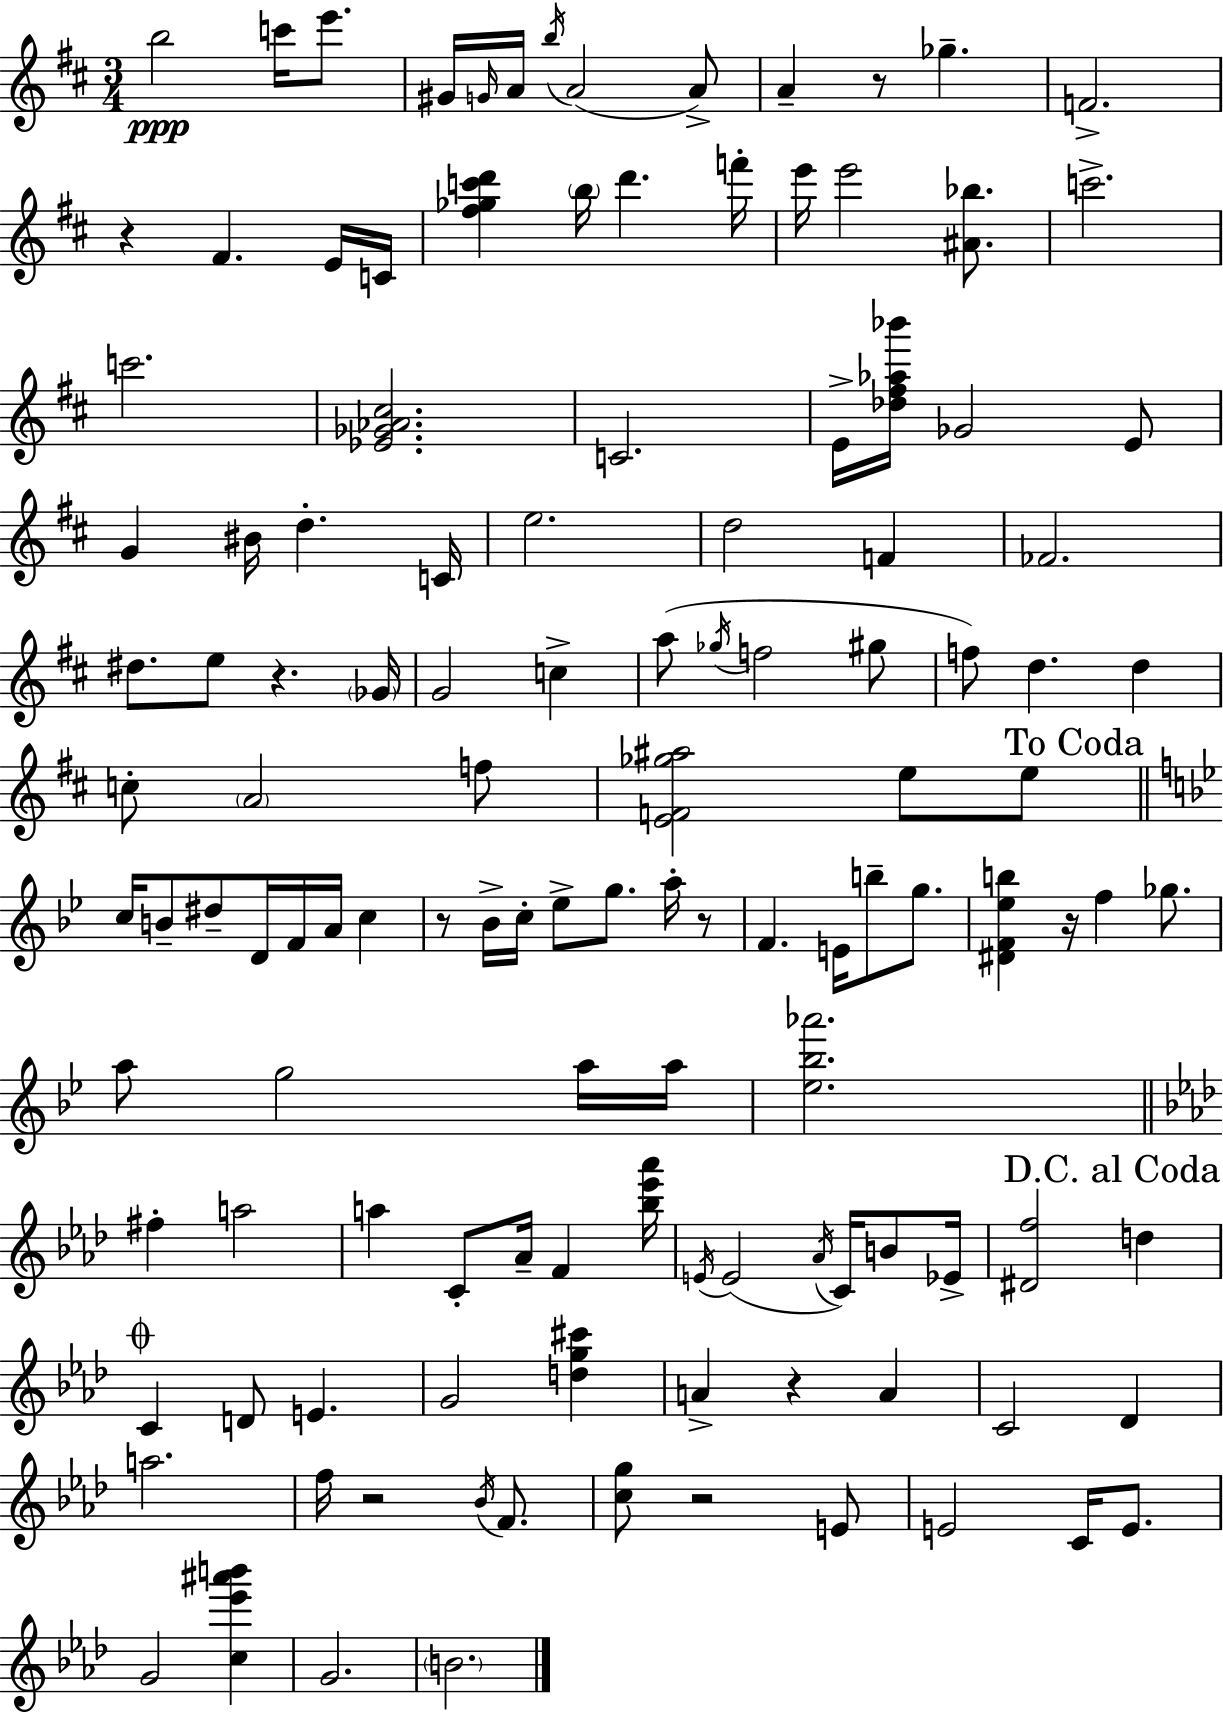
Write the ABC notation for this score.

X:1
T:
M:3/4
L:1/8
K:D
!ppp!b4 =c'/2 e'3/2 | ^G/2 {=G/2} A/2 {/b/2} (A4 !accent!A) | !tenuto!A2 z !tenuto!_g3 | !accent!=F6 |
z2 F3 E/2 =C/2 | [f_g=c'd']2 b/2 d'3 .=f'/2 | e'/2 e'4 [^A_b]3/2 | !accent!=c'6 |
=c'6 | [_E_G_Ac]6 | =C6 | !accent!E/2 [_df_a_b']/2 _G4 E |
G2 ^B/2 .d3 =C/2 | e6 | d4 =F2 | _F6 |
^d3/2 e z3 _G/2 | G4 !accent!=c2 | (a {/_g/2} =f4 ^g | =f) d3 d2 |
.=c A4 =f | [E=F_g^a]4 e e "^To Coda"||
K:Gm
c/2 !tenuto!=B !tenuto!^d =D/2 F/2 A/2 c2 | z !accent!B/2 .c/2 !accent!e g3/2 .a/2 z | F3 =E/2 !tenuto!=b g3/2 | [^DFe=b]2 z/2 f2 _g3/2 |
a g4 a/2 a/2 | [eb_a']6 ||
K:Ab
.^f2 =a4 | =a2 .C !tenuto!_A/2 F2 [be'_a']/2 | {/=E/2} (=E4 {/A/2} C/2) =B !accent!_E/2 | [^Df]4 =d2 "^D.C. al Coda"|
!coda!C2 =D =E3 | G4 [=dg^c']2 | !accent!=A2 z2 =A2 | C4 D2 |
=a6 | f/2 z4 {/B/2} F3/2 | [cg] z4 =E | =E4 C/2 =E3/2 |
G4 [ce'^a'=b']2 | G6 | =B6 |]